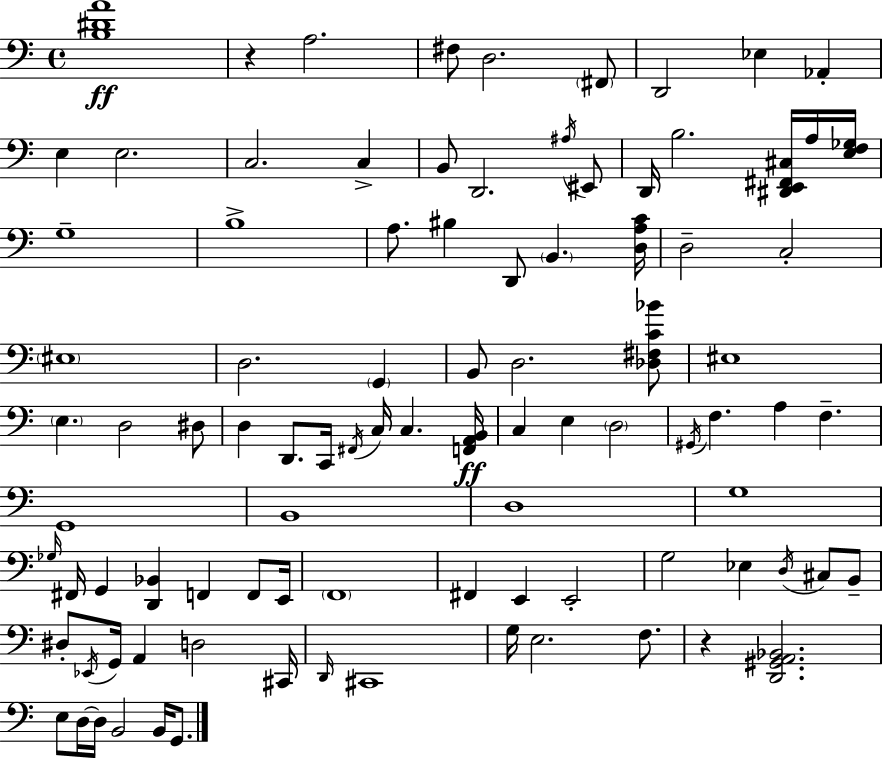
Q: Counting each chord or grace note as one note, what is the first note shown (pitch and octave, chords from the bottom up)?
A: [B3,D#4,A4]